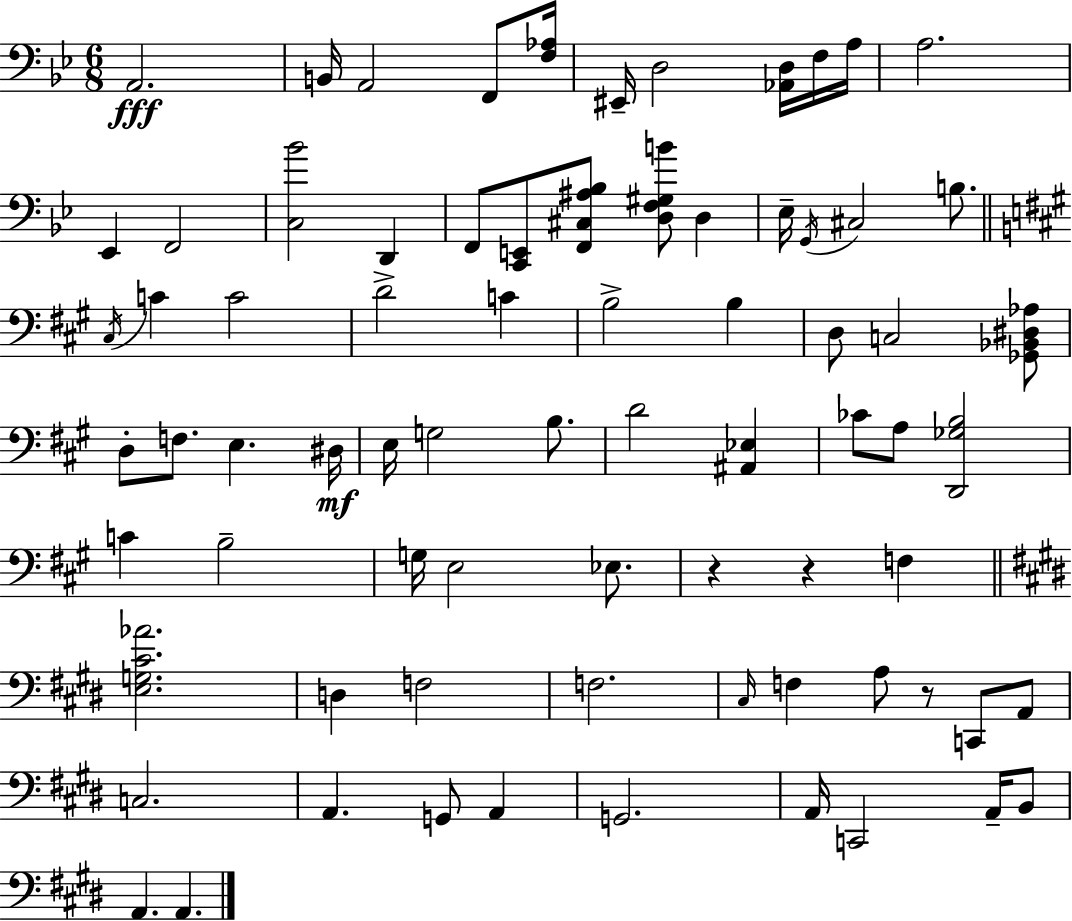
A2/h. B2/s A2/h F2/e [F3,Ab3]/s E#2/s D3/h [Ab2,D3]/s F3/s A3/s A3/h. Eb2/q F2/h [C3,Bb4]/h D2/q F2/e [C2,E2]/e [F2,C#3,A#3,Bb3]/e [D3,F3,G#3,B4]/e D3/q Eb3/s {G2/s} C#3/h B3/e. {C#3/s} C4/q C4/h D4/h C4/q B3/h B3/q D3/e C3/h [Gb2,Bb2,D#3,Ab3]/e D3/e F3/e. E3/q. D#3/s E3/s G3/h B3/e. D4/h [A#2,Eb3]/q Cb4/e A3/e [D2,Gb3,B3]/h C4/q B3/h G3/s E3/h Eb3/e. R/q R/q F3/q [E3,G3,C#4,Ab4]/h. D3/q F3/h F3/h. {C#3/s} F3/q A3/e R/e C2/e A2/e C3/h. A2/q. G2/e A2/q G2/h. A2/s C2/h A2/s B2/e A2/q. A2/q.